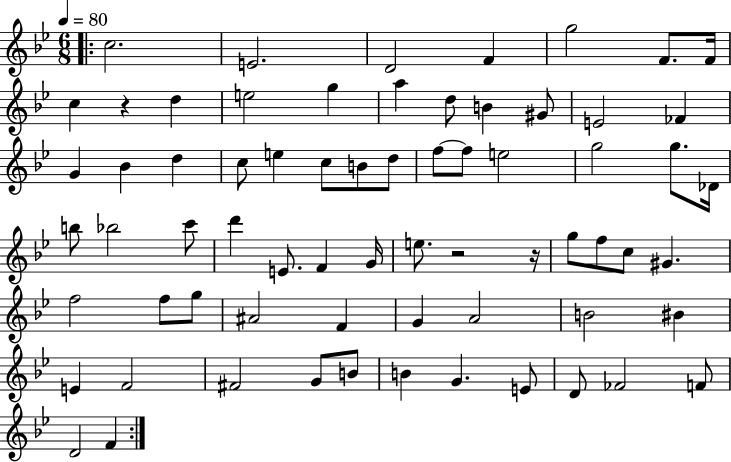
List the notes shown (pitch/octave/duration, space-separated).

C5/h. E4/h. D4/h F4/q G5/h F4/e. F4/s C5/q R/q D5/q E5/h G5/q A5/q D5/e B4/q G#4/e E4/h Fb4/q G4/q Bb4/q D5/q C5/e E5/q C5/e B4/e D5/e F5/e F5/e E5/h G5/h G5/e. Db4/s B5/e Bb5/h C6/e D6/q E4/e. F4/q G4/s E5/e. R/h R/s G5/e F5/e C5/e G#4/q. F5/h F5/e G5/e A#4/h F4/q G4/q A4/h B4/h B#4/q E4/q F4/h F#4/h G4/e B4/e B4/q G4/q. E4/e D4/e Fb4/h F4/e D4/h F4/q